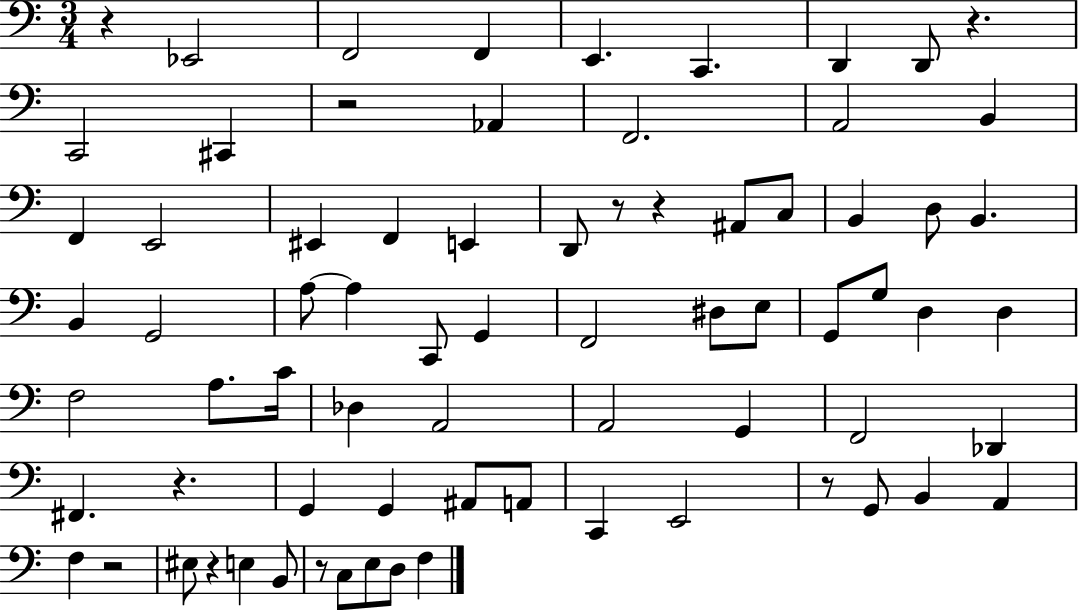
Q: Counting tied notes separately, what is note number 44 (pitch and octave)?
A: G2